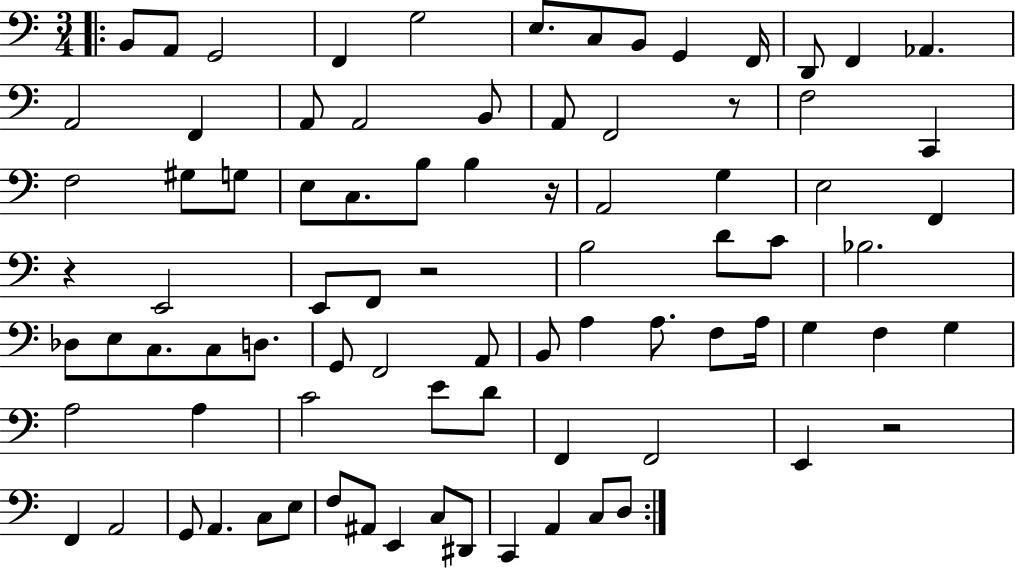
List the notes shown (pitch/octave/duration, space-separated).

B2/e A2/e G2/h F2/q G3/h E3/e. C3/e B2/e G2/q F2/s D2/e F2/q Ab2/q. A2/h F2/q A2/e A2/h B2/e A2/e F2/h R/e F3/h C2/q F3/h G#3/e G3/e E3/e C3/e. B3/e B3/q R/s A2/h G3/q E3/h F2/q R/q E2/h E2/e F2/e R/h B3/h D4/e C4/e Bb3/h. Db3/e E3/e C3/e. C3/e D3/e. G2/e F2/h A2/e B2/e A3/q A3/e. F3/e A3/s G3/q F3/q G3/q A3/h A3/q C4/h E4/e D4/e F2/q F2/h E2/q R/h F2/q A2/h G2/e A2/q. C3/e E3/e F3/e A#2/e E2/q C3/e D#2/e C2/q A2/q C3/e D3/e